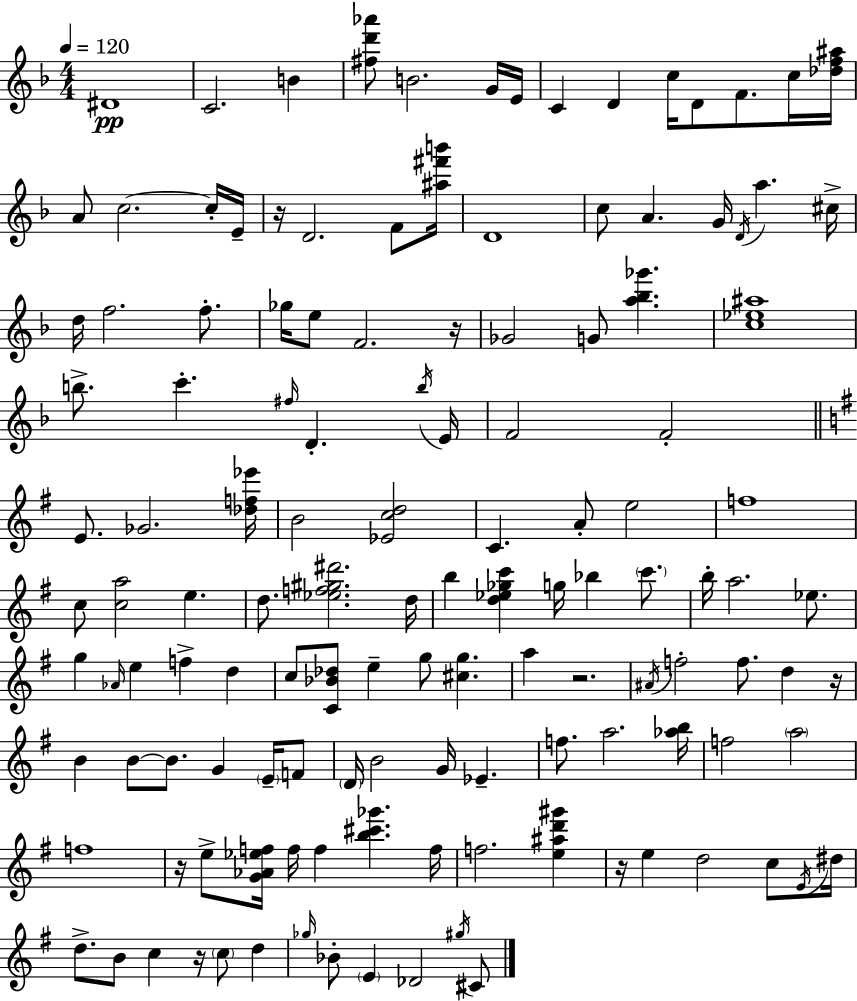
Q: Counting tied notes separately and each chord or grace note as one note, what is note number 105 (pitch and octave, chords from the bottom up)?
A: [B5,C#6,Gb6]